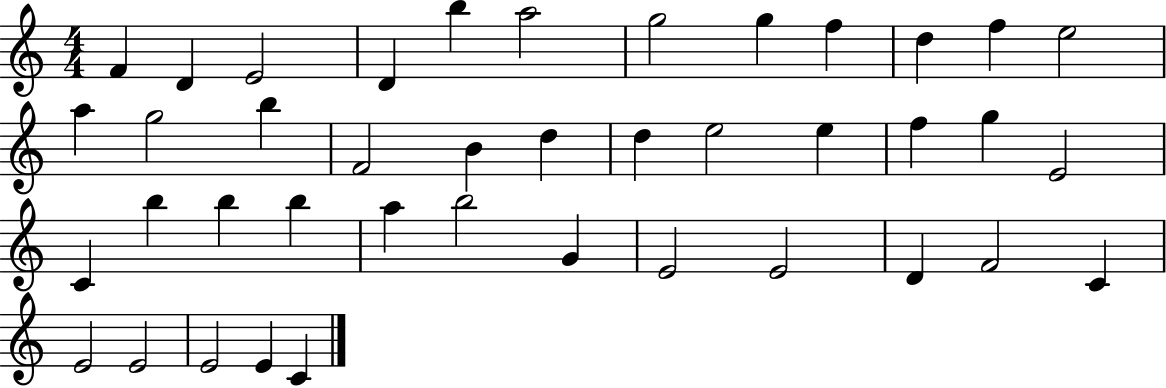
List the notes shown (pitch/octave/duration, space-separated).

F4/q D4/q E4/h D4/q B5/q A5/h G5/h G5/q F5/q D5/q F5/q E5/h A5/q G5/h B5/q F4/h B4/q D5/q D5/q E5/h E5/q F5/q G5/q E4/h C4/q B5/q B5/q B5/q A5/q B5/h G4/q E4/h E4/h D4/q F4/h C4/q E4/h E4/h E4/h E4/q C4/q